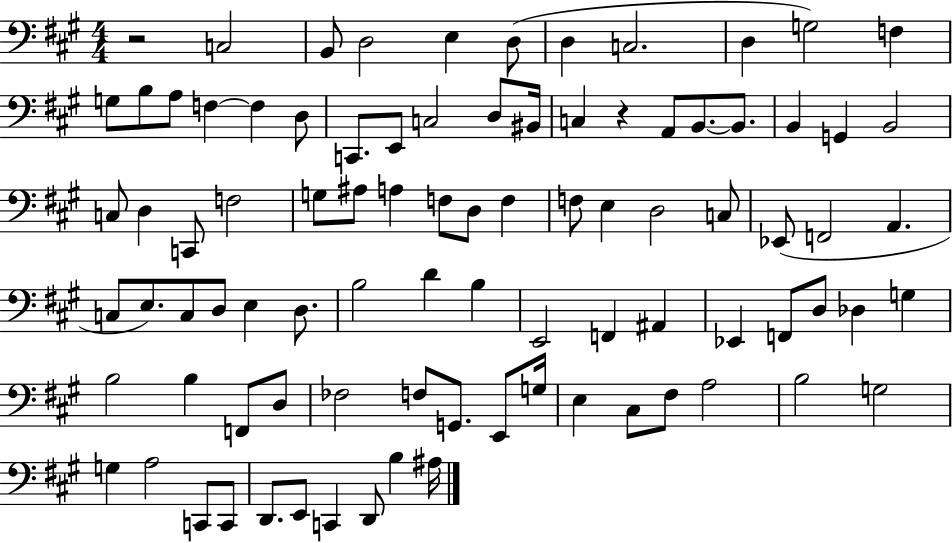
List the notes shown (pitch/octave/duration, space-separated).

R/h C3/h B2/e D3/h E3/q D3/e D3/q C3/h. D3/q G3/h F3/q G3/e B3/e A3/e F3/q F3/q D3/e C2/e. E2/e C3/h D3/e B#2/s C3/q R/q A2/e B2/e. B2/e. B2/q G2/q B2/h C3/e D3/q C2/e F3/h G3/e A#3/e A3/q F3/e D3/e F3/q F3/e E3/q D3/h C3/e Eb2/e F2/h A2/q. C3/e E3/e. C3/e D3/e E3/q D3/e. B3/h D4/q B3/q E2/h F2/q A#2/q Eb2/q F2/e D3/e Db3/q G3/q B3/h B3/q F2/e D3/e Fb3/h F3/e G2/e. E2/e G3/s E3/q C#3/e F#3/e A3/h B3/h G3/h G3/q A3/h C2/e C2/e D2/e. E2/e C2/q D2/e B3/q A#3/s